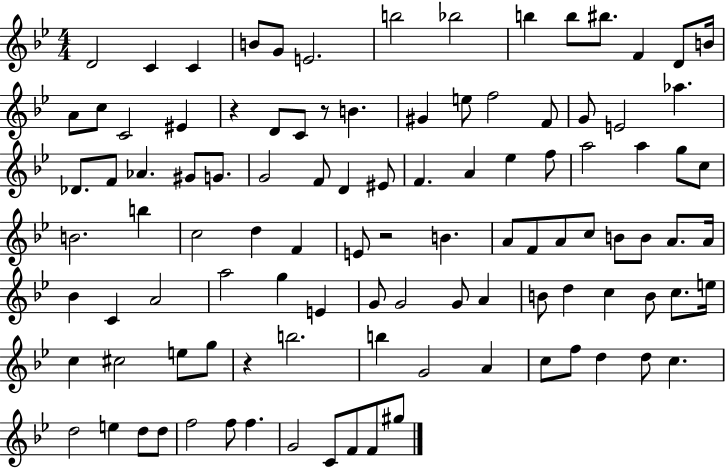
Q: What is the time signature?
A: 4/4